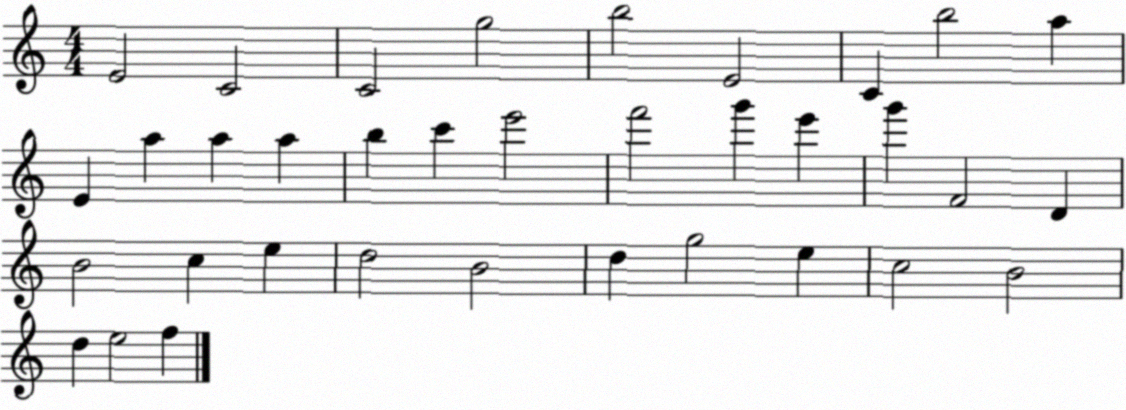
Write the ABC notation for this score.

X:1
T:
M:4/4
L:1/8
K:C
E4 C4 | C4 g4 | b4 E4 | C2 b4 a2 |
E2 a2 a2 a2 | b2 c'2 e'4 | f'4 g'2 e'2 | g'2 F4 D2 |
B4 c2 e2 | d4 B4 | d2 g4 e2 | c4 B4 |
d2 e4 f2 |]